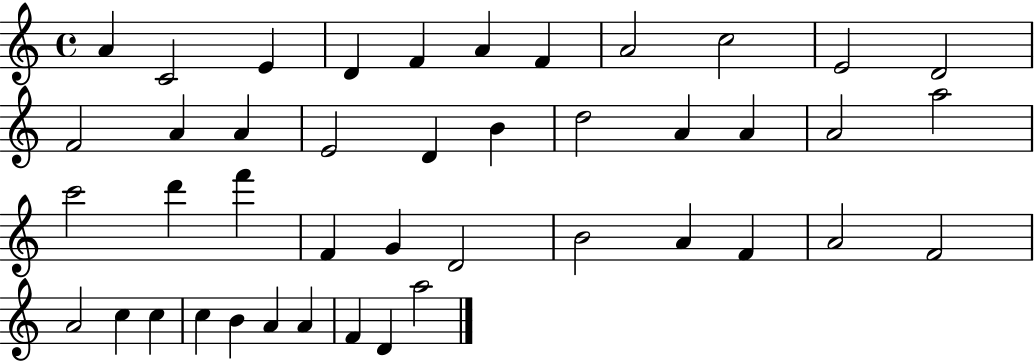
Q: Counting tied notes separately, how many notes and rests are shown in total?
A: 43